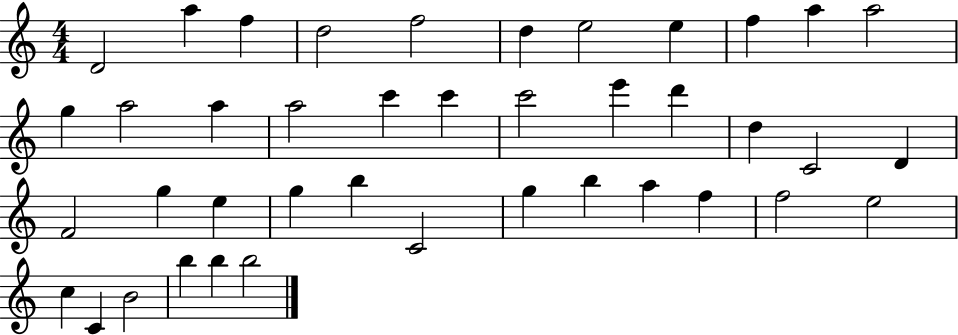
{
  \clef treble
  \numericTimeSignature
  \time 4/4
  \key c \major
  d'2 a''4 f''4 | d''2 f''2 | d''4 e''2 e''4 | f''4 a''4 a''2 | \break g''4 a''2 a''4 | a''2 c'''4 c'''4 | c'''2 e'''4 d'''4 | d''4 c'2 d'4 | \break f'2 g''4 e''4 | g''4 b''4 c'2 | g''4 b''4 a''4 f''4 | f''2 e''2 | \break c''4 c'4 b'2 | b''4 b''4 b''2 | \bar "|."
}